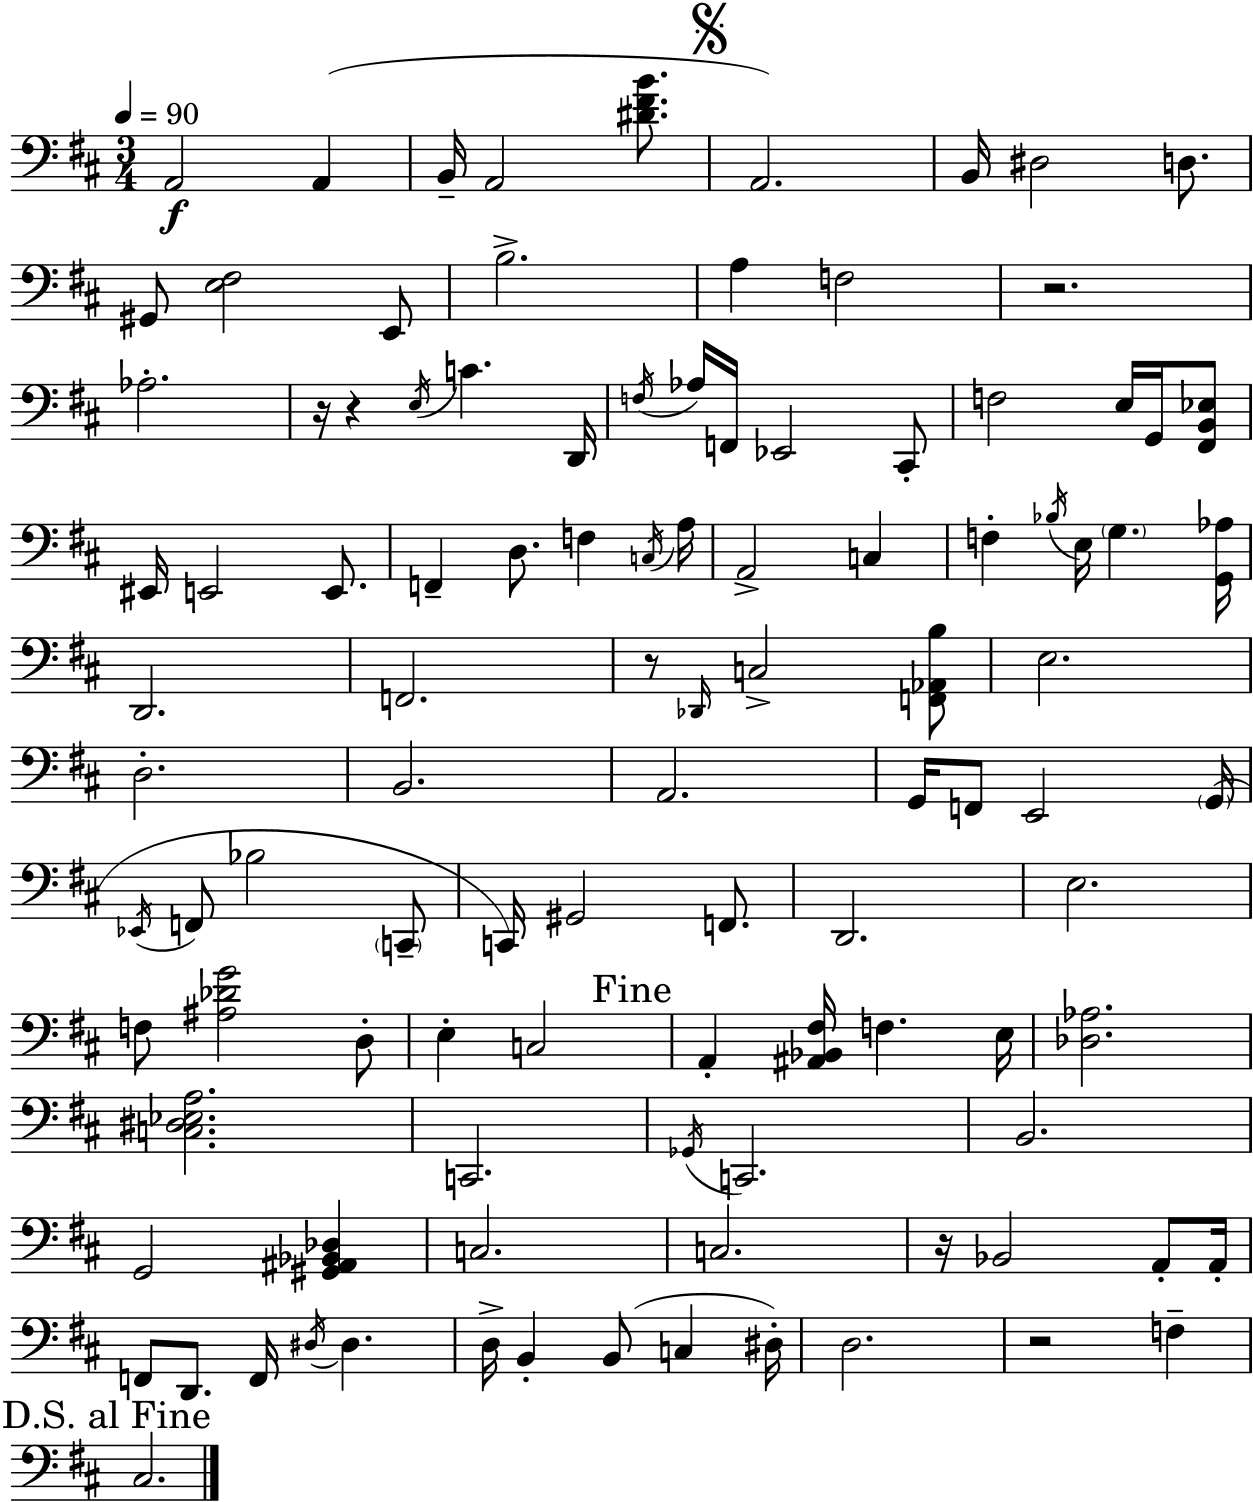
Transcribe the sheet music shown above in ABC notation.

X:1
T:
M:3/4
L:1/8
Q:1/4=90
K:D clef=bass
!f!A,,4 (A,,2 | !tenuto!B,,/2 A,,4 [^DFB]3/2 !segno!| A,,6) | B,,/2 ^D,4 =D,3/2 |
^G,, [E,F,]4 E,, | !accent!B,6 | A,2 =F,4 | z6 |
._A,6 | z/2 z2 {/E,/2} =C3 D,,/2 | {/=F,/2} _A,/2 =F,,/2 _E,,4 .C,, | =F,4 E,/2 G,,/2 [^F,,B,,_E,] |
^E,,/2 =E,,4 =E,,3/2 | !tenuto!=F,,2 D,3/2 =F,2 {/=C,/2} A,/2 | !accent!A,,4 =C,2 | .=F,2 {/_B,/2} E,/2 G,3 [G,,_A,]/2 |
D,,6 | =F,,6 | z {_D,,/2} !accent!=C,4 [=F,,_A,,B,] | E,6 |
.D,6 | B,,6 | A,,6 | G,,/2 =F,, E,,4 (G,,/2 |
{/_E,,/2} =F,, _B,4 !tenuto!=C,, | =C,,/2) ^G,,4 =F,,3/2 | D,,6 | E,6 |
=F, [^A,_DG]4 .=D, | .E,2 =C,4 "^Fine"| .A,,2 [^A,,_B,,F,]/2 =F,3 E,/2 | [_D,_A,]6 |
[=C,^D,_E,A,]6 | =C,,6 | {/_G,,/2} =C,,6 | B,,6 |
G,,4 [^G,,^A,,_B,,_D,]2 | =C,6 | =C,6 | z/2 _B,,4 .A,, .A,,/2 |
=F,, D,,3/2 =F,,/2 {/^D,/2} ^D,3 | !accent!D,/2 .B,,2 (B,, =C,2 .^D,/2) | D,6 | z4 !tenuto!=F,2 |
C,6 "^D.S. al Fine"|]